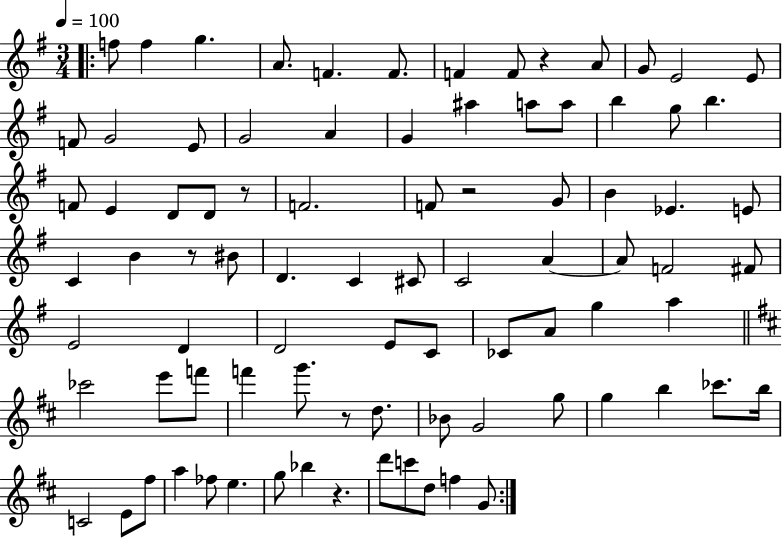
F5/e F5/q G5/q. A4/e. F4/q. F4/e. F4/q F4/e R/q A4/e G4/e E4/h E4/e F4/e G4/h E4/e G4/h A4/q G4/q A#5/q A5/e A5/e B5/q G5/e B5/q. F4/e E4/q D4/e D4/e R/e F4/h. F4/e R/h G4/e B4/q Eb4/q. E4/e C4/q B4/q R/e B#4/e D4/q. C4/q C#4/e C4/h A4/q A4/e F4/h F#4/e E4/h D4/q D4/h E4/e C4/e Cb4/e A4/e G5/q A5/q Cb6/h E6/e F6/e F6/q G6/e. R/e D5/e. Bb4/e G4/h G5/e G5/q B5/q Cb6/e. B5/s C4/h E4/e F#5/e A5/q Fb5/e E5/q. G5/e Bb5/q R/q. D6/e C6/e D5/e F5/q G4/e